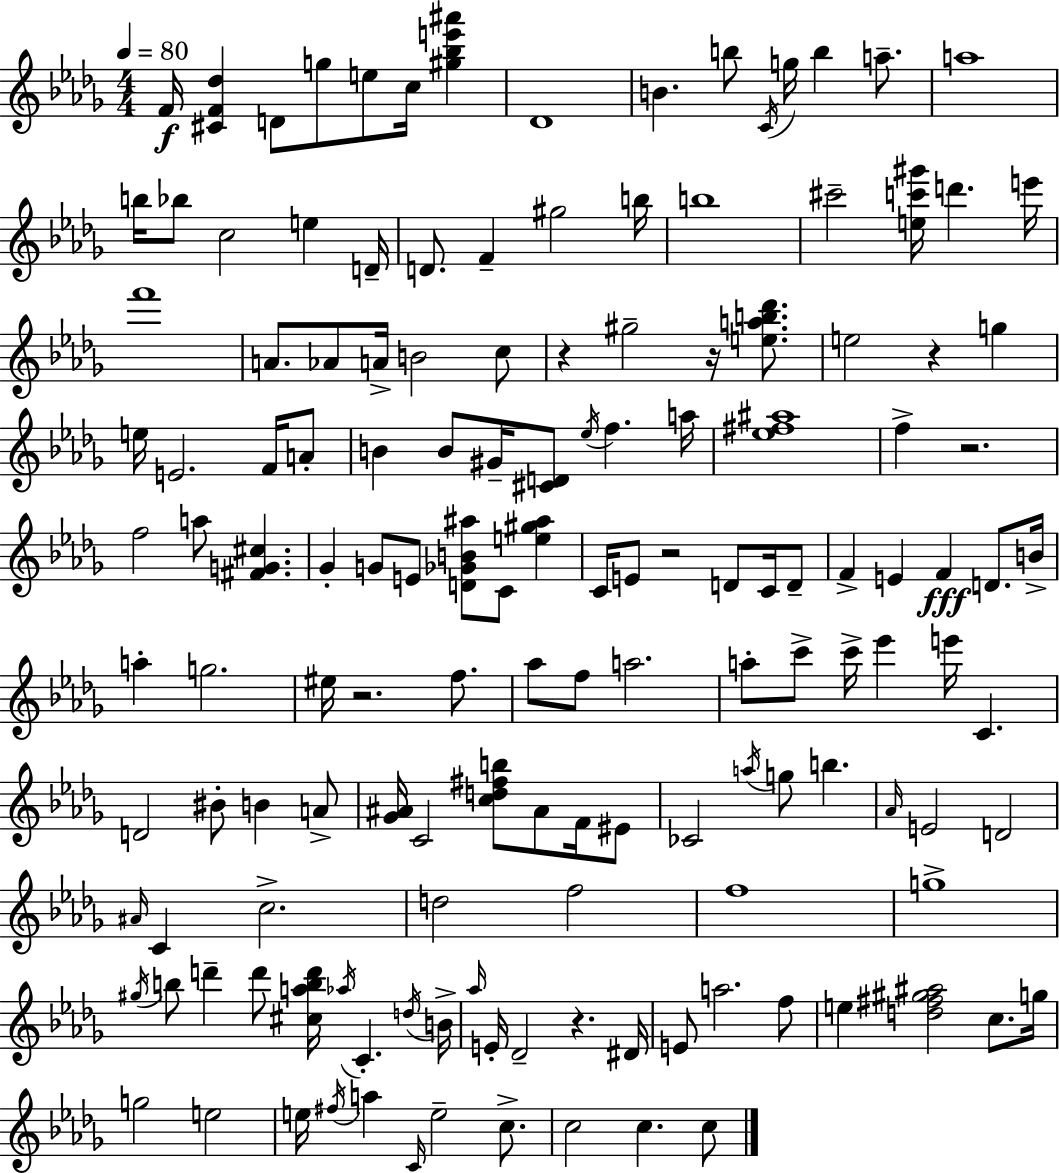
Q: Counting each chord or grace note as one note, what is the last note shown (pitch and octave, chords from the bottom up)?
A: C5